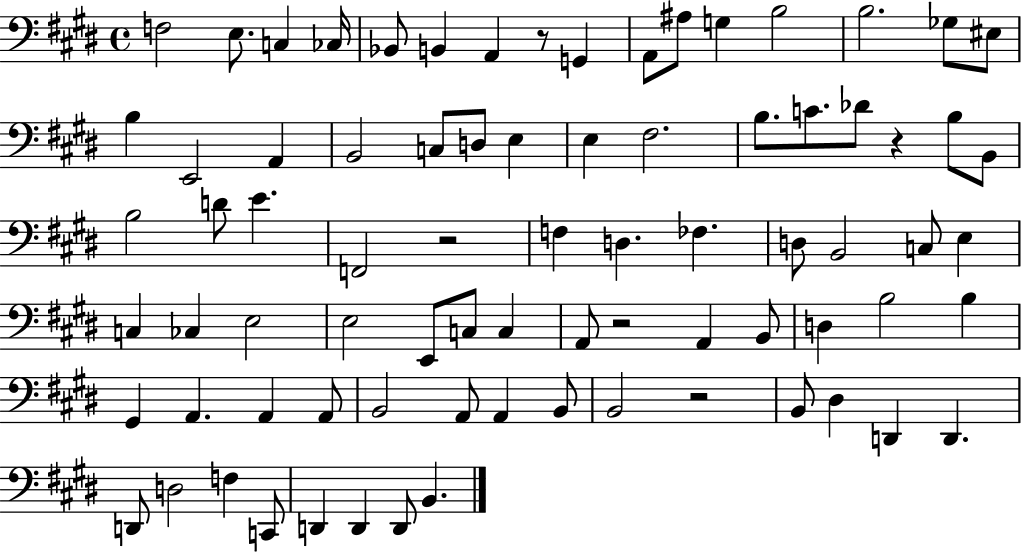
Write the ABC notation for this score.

X:1
T:
M:C
L:1/8
K:E clef=bass
=F,4 E,3/2 =C,2 _C,/2 | _B,, =B,,2 A,,2 z =G,,2 | A,, ^A, =G,2 B,4 | B,6 _G, ^E, |
B,2 E,,4 A,,2 | B,,4 =C, =D, E,2 | E,2 F,6 | B,3/2 =C3/2 _D z2 B, B,, |
B,4 =D E3 | =F,,4 z4 | =F,2 =D,3 _F,3 | =D, B,,4 =C, E,2 |
=C,2 _C,2 E,4 | E,4 E,, =C, =C,2 | A,, z4 A,,2 B,, | =D,2 B,4 B,2 |
G,,2 A,,3 A,,2 A,, | B,,4 A,, A,,2 B,, | B,,4 z4 | B,, D,2 =D,,2 =D,,3 |
=D,, =D,4 =F,2 =C,, | =D,,2 =D,,2 =D,, B,,3 |]